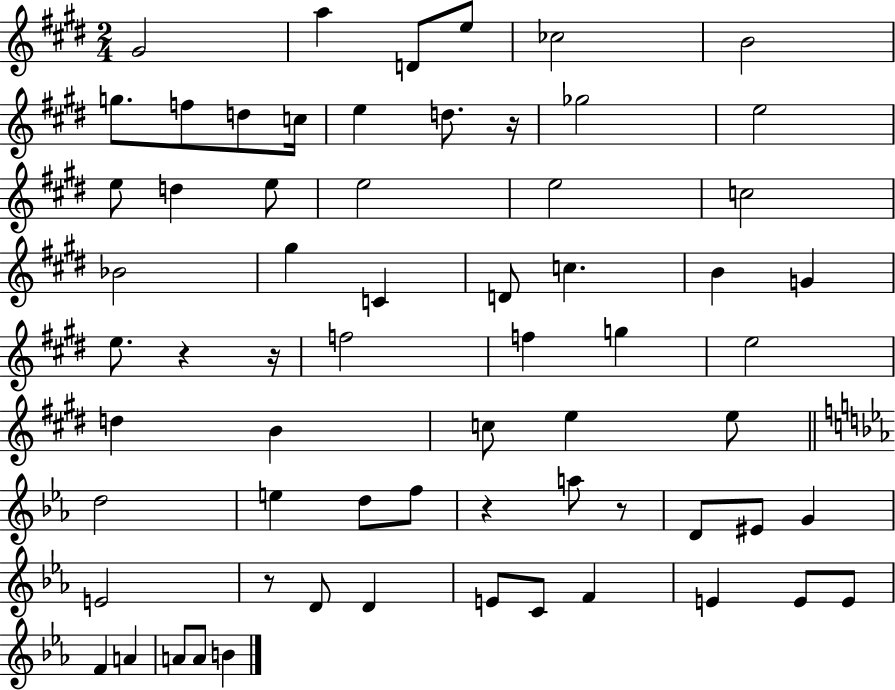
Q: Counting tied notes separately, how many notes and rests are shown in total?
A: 65